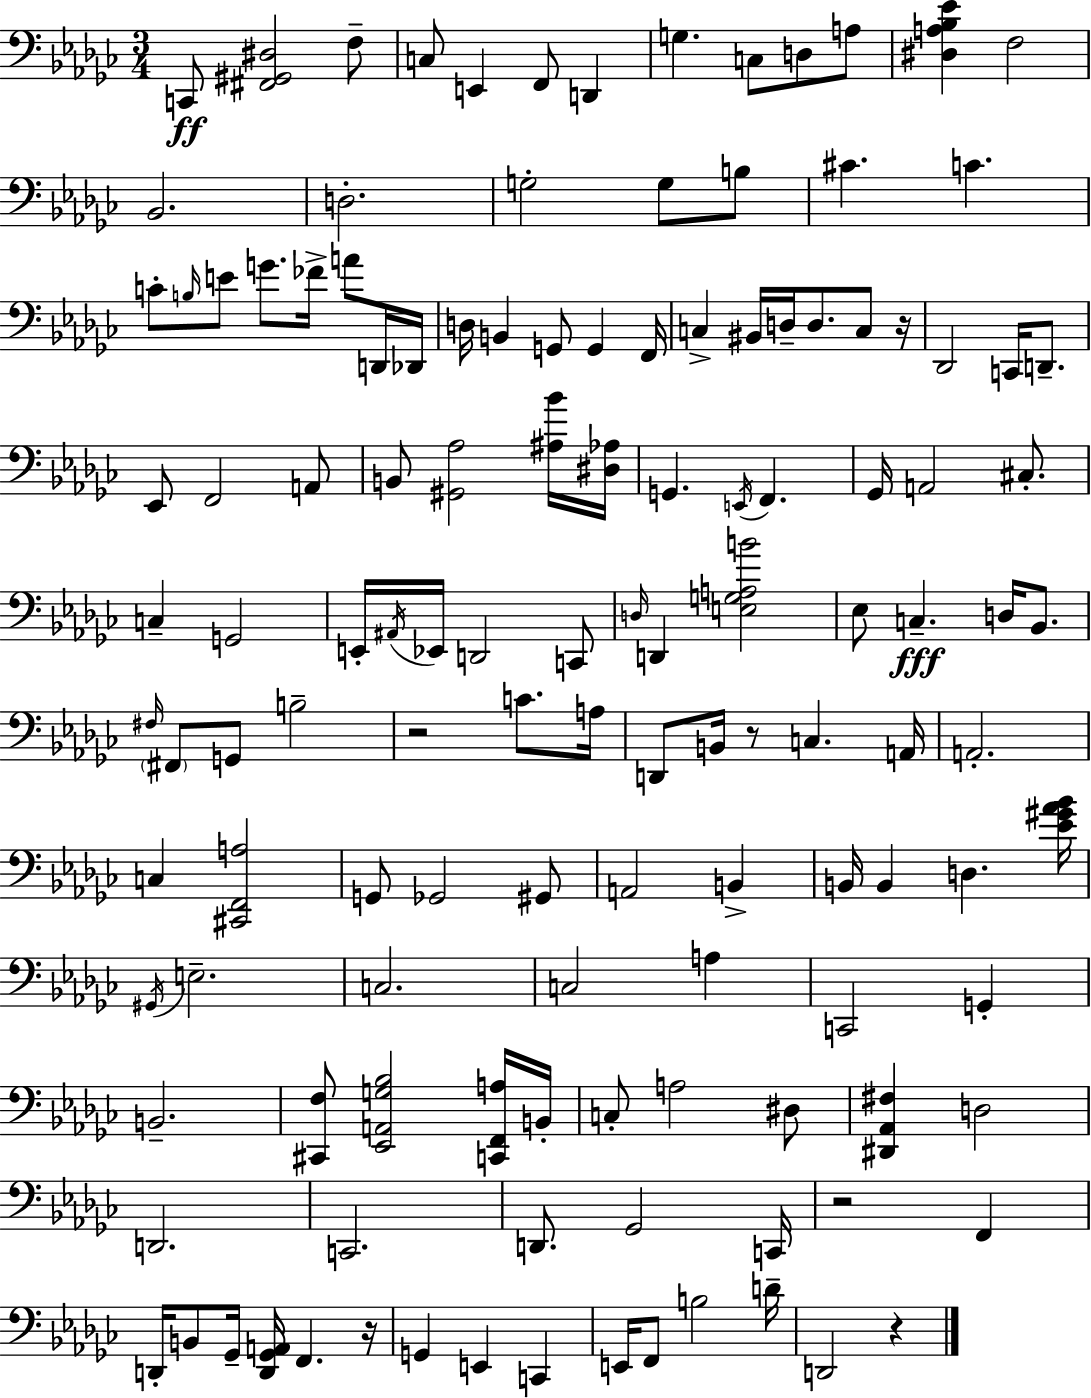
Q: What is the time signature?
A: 3/4